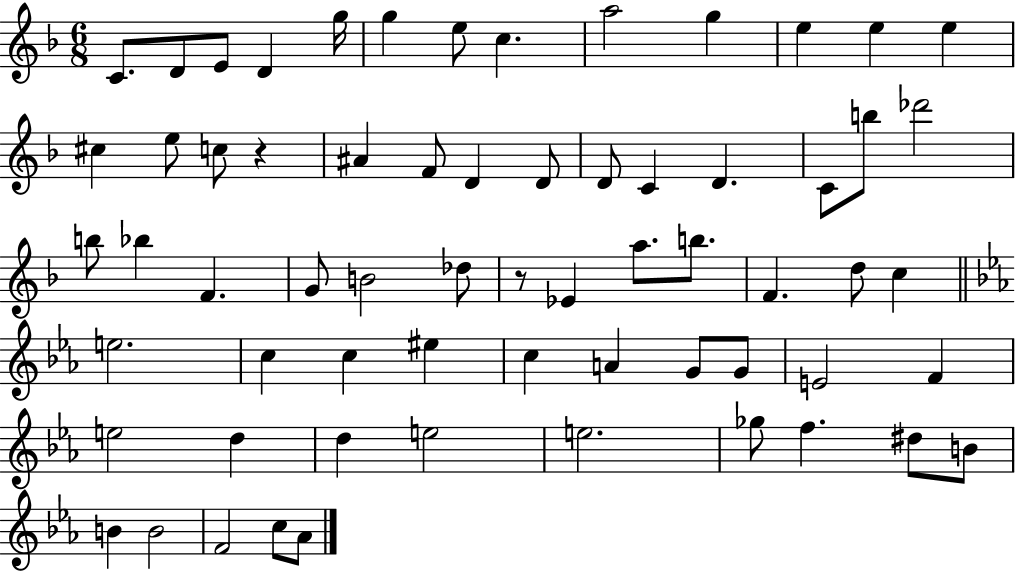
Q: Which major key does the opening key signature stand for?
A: F major